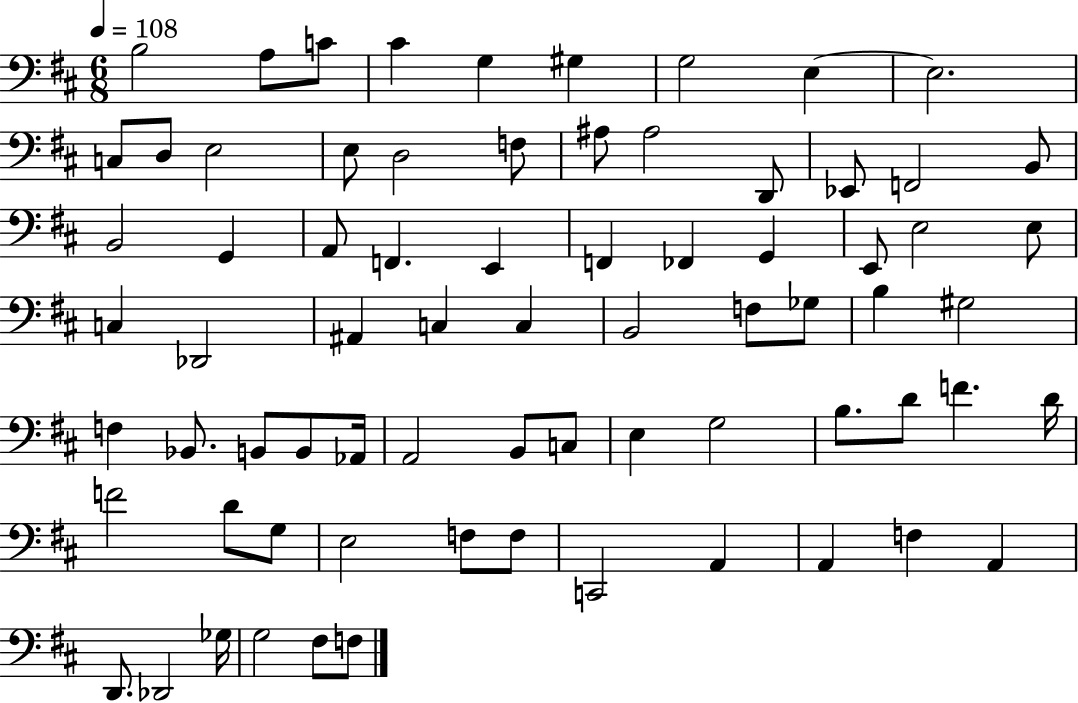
X:1
T:
M:6/8
L:1/8
Q:1/4=108
K:D clef=bass
B,4 A, =C | C2 G,2 ^G,2 | G,4 E,2- | E,6 |
=C, D, E,4 | E, D,4 =F, | ^A, ^A,4 D,, | _E,, =F,,4 B,, |
B,,4 G,,2 | A,, =F,,3 E,,2 | =F,,2 _F,,2 G,,2 | E,, E,4 E, |
=C,2 _D,,4 | ^A,,2 =C,2 =C,2 | B,,4 =F, _G, | B,2 ^G,4 |
=F,2 _B,,3/2 =B,, =B,, _A,,/2 | A,,4 B,, =C, | E,2 G,4 | B,3/2 D =F3 D/2 |
=F4 D G, | E,4 =F, =F, | =C,,4 A,,2 | A,,2 =F,2 A,,2 |
D,,3/2 _D,,4 _G,/2 | G,4 F, =F, |]